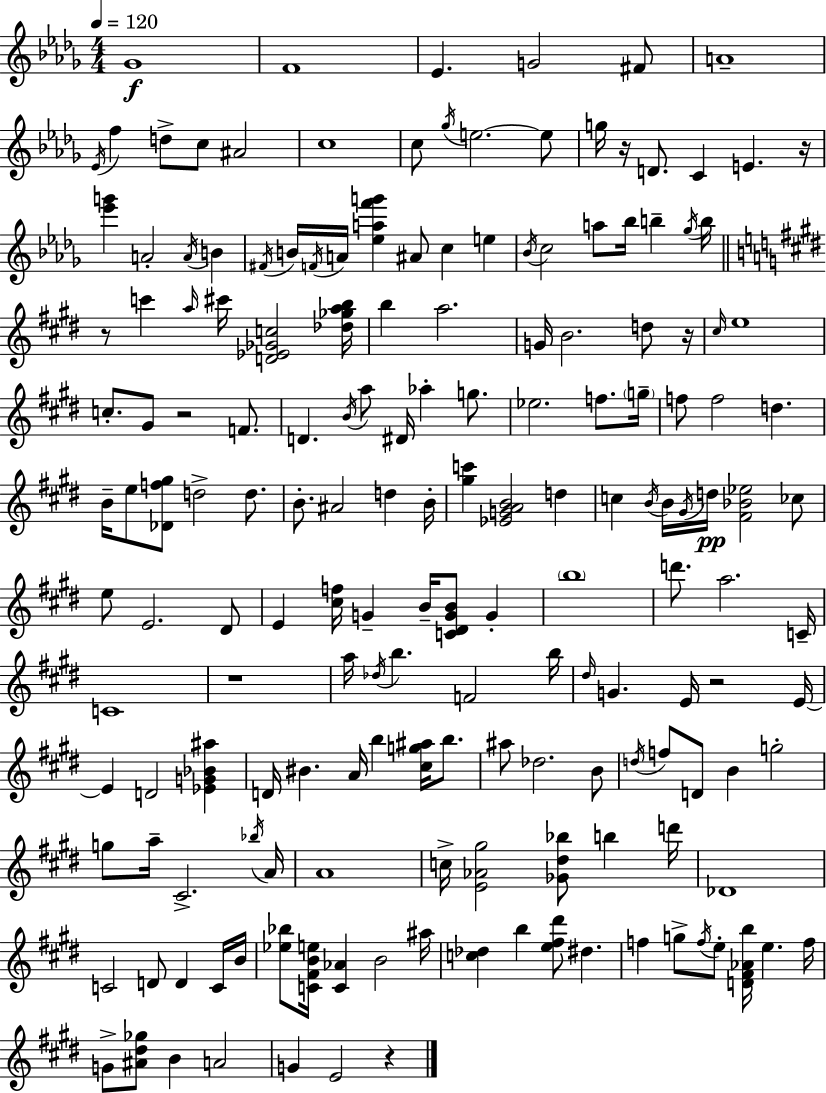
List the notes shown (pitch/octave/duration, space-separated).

Gb4/w F4/w Eb4/q. G4/h F#4/e A4/w {Eb4/s} F5/q D5/e C5/e A#4/h C5/w C5/e {Gb5/s} E5/h. E5/e G5/s R/s D4/e. C4/q E4/q. R/s [Eb6,G6]/q A4/h {A4/s} B4/q {F#4/s} B4/s {F4/s} A4/s [Eb5,A5,F6,G6]/q A#4/e C5/q E5/q {Bb4/s} C5/h A5/e Bb5/s B5/q {Gb5/s} B5/s R/e C6/q {A5/s} C#6/s [D4,Eb4,Gb4,C5]/h [Db5,Gb5,A5,B5]/s B5/q A5/h. G4/s B4/h. D5/e R/s {C#5/s} E5/w C5/e. G#4/e R/h F4/e. D4/q. {B4/s} A5/e D#4/s Ab5/q G5/e. Eb5/h. F5/e. G5/s F5/e F5/h D5/q. B4/s E5/e [Db4,F5,G#5]/e D5/h D5/e. B4/e. A#4/h D5/q B4/s [G#5,C6]/q [Eb4,G4,A4,B4]/h D5/q C5/q {B4/s} B4/s {G#4/s} D5/s [F#4,Bb4,Eb5]/h Cb5/e E5/e E4/h. D#4/e E4/q [C#5,F5]/s G4/q B4/s [C4,D#4,G4,B4]/e G4/q B5/w D6/e. A5/h. C4/s C4/w R/w A5/s {Db5/s} B5/q. F4/h B5/s {D#5/s} G4/q. E4/s R/h E4/s E4/q D4/h [Eb4,G4,Bb4,A#5]/q D4/s B#4/q. A4/s B5/q [C#5,G5,A#5]/s B5/e. A#5/e Db5/h. B4/e {D5/s} F5/e D4/e B4/q G5/h G5/e A5/s C#4/h. {Bb5/s} A4/s A4/w C5/s [E4,Ab4,G#5]/h [Gb4,D#5,Bb5]/e B5/q D6/s Db4/w C4/h D4/e D4/q C4/s B4/s [Eb5,Bb5]/e [C4,F#4,B4,E5]/s [C4,Ab4]/q B4/h A#5/s [C5,Db5]/q B5/q [E5,F#5,D#6]/e D#5/q. F5/q G5/e {F5/s} E5/e [D4,F#4,Ab4,B5]/s E5/q. F5/s G4/e [A#4,D#5,Gb5]/e B4/q A4/h G4/q E4/h R/q